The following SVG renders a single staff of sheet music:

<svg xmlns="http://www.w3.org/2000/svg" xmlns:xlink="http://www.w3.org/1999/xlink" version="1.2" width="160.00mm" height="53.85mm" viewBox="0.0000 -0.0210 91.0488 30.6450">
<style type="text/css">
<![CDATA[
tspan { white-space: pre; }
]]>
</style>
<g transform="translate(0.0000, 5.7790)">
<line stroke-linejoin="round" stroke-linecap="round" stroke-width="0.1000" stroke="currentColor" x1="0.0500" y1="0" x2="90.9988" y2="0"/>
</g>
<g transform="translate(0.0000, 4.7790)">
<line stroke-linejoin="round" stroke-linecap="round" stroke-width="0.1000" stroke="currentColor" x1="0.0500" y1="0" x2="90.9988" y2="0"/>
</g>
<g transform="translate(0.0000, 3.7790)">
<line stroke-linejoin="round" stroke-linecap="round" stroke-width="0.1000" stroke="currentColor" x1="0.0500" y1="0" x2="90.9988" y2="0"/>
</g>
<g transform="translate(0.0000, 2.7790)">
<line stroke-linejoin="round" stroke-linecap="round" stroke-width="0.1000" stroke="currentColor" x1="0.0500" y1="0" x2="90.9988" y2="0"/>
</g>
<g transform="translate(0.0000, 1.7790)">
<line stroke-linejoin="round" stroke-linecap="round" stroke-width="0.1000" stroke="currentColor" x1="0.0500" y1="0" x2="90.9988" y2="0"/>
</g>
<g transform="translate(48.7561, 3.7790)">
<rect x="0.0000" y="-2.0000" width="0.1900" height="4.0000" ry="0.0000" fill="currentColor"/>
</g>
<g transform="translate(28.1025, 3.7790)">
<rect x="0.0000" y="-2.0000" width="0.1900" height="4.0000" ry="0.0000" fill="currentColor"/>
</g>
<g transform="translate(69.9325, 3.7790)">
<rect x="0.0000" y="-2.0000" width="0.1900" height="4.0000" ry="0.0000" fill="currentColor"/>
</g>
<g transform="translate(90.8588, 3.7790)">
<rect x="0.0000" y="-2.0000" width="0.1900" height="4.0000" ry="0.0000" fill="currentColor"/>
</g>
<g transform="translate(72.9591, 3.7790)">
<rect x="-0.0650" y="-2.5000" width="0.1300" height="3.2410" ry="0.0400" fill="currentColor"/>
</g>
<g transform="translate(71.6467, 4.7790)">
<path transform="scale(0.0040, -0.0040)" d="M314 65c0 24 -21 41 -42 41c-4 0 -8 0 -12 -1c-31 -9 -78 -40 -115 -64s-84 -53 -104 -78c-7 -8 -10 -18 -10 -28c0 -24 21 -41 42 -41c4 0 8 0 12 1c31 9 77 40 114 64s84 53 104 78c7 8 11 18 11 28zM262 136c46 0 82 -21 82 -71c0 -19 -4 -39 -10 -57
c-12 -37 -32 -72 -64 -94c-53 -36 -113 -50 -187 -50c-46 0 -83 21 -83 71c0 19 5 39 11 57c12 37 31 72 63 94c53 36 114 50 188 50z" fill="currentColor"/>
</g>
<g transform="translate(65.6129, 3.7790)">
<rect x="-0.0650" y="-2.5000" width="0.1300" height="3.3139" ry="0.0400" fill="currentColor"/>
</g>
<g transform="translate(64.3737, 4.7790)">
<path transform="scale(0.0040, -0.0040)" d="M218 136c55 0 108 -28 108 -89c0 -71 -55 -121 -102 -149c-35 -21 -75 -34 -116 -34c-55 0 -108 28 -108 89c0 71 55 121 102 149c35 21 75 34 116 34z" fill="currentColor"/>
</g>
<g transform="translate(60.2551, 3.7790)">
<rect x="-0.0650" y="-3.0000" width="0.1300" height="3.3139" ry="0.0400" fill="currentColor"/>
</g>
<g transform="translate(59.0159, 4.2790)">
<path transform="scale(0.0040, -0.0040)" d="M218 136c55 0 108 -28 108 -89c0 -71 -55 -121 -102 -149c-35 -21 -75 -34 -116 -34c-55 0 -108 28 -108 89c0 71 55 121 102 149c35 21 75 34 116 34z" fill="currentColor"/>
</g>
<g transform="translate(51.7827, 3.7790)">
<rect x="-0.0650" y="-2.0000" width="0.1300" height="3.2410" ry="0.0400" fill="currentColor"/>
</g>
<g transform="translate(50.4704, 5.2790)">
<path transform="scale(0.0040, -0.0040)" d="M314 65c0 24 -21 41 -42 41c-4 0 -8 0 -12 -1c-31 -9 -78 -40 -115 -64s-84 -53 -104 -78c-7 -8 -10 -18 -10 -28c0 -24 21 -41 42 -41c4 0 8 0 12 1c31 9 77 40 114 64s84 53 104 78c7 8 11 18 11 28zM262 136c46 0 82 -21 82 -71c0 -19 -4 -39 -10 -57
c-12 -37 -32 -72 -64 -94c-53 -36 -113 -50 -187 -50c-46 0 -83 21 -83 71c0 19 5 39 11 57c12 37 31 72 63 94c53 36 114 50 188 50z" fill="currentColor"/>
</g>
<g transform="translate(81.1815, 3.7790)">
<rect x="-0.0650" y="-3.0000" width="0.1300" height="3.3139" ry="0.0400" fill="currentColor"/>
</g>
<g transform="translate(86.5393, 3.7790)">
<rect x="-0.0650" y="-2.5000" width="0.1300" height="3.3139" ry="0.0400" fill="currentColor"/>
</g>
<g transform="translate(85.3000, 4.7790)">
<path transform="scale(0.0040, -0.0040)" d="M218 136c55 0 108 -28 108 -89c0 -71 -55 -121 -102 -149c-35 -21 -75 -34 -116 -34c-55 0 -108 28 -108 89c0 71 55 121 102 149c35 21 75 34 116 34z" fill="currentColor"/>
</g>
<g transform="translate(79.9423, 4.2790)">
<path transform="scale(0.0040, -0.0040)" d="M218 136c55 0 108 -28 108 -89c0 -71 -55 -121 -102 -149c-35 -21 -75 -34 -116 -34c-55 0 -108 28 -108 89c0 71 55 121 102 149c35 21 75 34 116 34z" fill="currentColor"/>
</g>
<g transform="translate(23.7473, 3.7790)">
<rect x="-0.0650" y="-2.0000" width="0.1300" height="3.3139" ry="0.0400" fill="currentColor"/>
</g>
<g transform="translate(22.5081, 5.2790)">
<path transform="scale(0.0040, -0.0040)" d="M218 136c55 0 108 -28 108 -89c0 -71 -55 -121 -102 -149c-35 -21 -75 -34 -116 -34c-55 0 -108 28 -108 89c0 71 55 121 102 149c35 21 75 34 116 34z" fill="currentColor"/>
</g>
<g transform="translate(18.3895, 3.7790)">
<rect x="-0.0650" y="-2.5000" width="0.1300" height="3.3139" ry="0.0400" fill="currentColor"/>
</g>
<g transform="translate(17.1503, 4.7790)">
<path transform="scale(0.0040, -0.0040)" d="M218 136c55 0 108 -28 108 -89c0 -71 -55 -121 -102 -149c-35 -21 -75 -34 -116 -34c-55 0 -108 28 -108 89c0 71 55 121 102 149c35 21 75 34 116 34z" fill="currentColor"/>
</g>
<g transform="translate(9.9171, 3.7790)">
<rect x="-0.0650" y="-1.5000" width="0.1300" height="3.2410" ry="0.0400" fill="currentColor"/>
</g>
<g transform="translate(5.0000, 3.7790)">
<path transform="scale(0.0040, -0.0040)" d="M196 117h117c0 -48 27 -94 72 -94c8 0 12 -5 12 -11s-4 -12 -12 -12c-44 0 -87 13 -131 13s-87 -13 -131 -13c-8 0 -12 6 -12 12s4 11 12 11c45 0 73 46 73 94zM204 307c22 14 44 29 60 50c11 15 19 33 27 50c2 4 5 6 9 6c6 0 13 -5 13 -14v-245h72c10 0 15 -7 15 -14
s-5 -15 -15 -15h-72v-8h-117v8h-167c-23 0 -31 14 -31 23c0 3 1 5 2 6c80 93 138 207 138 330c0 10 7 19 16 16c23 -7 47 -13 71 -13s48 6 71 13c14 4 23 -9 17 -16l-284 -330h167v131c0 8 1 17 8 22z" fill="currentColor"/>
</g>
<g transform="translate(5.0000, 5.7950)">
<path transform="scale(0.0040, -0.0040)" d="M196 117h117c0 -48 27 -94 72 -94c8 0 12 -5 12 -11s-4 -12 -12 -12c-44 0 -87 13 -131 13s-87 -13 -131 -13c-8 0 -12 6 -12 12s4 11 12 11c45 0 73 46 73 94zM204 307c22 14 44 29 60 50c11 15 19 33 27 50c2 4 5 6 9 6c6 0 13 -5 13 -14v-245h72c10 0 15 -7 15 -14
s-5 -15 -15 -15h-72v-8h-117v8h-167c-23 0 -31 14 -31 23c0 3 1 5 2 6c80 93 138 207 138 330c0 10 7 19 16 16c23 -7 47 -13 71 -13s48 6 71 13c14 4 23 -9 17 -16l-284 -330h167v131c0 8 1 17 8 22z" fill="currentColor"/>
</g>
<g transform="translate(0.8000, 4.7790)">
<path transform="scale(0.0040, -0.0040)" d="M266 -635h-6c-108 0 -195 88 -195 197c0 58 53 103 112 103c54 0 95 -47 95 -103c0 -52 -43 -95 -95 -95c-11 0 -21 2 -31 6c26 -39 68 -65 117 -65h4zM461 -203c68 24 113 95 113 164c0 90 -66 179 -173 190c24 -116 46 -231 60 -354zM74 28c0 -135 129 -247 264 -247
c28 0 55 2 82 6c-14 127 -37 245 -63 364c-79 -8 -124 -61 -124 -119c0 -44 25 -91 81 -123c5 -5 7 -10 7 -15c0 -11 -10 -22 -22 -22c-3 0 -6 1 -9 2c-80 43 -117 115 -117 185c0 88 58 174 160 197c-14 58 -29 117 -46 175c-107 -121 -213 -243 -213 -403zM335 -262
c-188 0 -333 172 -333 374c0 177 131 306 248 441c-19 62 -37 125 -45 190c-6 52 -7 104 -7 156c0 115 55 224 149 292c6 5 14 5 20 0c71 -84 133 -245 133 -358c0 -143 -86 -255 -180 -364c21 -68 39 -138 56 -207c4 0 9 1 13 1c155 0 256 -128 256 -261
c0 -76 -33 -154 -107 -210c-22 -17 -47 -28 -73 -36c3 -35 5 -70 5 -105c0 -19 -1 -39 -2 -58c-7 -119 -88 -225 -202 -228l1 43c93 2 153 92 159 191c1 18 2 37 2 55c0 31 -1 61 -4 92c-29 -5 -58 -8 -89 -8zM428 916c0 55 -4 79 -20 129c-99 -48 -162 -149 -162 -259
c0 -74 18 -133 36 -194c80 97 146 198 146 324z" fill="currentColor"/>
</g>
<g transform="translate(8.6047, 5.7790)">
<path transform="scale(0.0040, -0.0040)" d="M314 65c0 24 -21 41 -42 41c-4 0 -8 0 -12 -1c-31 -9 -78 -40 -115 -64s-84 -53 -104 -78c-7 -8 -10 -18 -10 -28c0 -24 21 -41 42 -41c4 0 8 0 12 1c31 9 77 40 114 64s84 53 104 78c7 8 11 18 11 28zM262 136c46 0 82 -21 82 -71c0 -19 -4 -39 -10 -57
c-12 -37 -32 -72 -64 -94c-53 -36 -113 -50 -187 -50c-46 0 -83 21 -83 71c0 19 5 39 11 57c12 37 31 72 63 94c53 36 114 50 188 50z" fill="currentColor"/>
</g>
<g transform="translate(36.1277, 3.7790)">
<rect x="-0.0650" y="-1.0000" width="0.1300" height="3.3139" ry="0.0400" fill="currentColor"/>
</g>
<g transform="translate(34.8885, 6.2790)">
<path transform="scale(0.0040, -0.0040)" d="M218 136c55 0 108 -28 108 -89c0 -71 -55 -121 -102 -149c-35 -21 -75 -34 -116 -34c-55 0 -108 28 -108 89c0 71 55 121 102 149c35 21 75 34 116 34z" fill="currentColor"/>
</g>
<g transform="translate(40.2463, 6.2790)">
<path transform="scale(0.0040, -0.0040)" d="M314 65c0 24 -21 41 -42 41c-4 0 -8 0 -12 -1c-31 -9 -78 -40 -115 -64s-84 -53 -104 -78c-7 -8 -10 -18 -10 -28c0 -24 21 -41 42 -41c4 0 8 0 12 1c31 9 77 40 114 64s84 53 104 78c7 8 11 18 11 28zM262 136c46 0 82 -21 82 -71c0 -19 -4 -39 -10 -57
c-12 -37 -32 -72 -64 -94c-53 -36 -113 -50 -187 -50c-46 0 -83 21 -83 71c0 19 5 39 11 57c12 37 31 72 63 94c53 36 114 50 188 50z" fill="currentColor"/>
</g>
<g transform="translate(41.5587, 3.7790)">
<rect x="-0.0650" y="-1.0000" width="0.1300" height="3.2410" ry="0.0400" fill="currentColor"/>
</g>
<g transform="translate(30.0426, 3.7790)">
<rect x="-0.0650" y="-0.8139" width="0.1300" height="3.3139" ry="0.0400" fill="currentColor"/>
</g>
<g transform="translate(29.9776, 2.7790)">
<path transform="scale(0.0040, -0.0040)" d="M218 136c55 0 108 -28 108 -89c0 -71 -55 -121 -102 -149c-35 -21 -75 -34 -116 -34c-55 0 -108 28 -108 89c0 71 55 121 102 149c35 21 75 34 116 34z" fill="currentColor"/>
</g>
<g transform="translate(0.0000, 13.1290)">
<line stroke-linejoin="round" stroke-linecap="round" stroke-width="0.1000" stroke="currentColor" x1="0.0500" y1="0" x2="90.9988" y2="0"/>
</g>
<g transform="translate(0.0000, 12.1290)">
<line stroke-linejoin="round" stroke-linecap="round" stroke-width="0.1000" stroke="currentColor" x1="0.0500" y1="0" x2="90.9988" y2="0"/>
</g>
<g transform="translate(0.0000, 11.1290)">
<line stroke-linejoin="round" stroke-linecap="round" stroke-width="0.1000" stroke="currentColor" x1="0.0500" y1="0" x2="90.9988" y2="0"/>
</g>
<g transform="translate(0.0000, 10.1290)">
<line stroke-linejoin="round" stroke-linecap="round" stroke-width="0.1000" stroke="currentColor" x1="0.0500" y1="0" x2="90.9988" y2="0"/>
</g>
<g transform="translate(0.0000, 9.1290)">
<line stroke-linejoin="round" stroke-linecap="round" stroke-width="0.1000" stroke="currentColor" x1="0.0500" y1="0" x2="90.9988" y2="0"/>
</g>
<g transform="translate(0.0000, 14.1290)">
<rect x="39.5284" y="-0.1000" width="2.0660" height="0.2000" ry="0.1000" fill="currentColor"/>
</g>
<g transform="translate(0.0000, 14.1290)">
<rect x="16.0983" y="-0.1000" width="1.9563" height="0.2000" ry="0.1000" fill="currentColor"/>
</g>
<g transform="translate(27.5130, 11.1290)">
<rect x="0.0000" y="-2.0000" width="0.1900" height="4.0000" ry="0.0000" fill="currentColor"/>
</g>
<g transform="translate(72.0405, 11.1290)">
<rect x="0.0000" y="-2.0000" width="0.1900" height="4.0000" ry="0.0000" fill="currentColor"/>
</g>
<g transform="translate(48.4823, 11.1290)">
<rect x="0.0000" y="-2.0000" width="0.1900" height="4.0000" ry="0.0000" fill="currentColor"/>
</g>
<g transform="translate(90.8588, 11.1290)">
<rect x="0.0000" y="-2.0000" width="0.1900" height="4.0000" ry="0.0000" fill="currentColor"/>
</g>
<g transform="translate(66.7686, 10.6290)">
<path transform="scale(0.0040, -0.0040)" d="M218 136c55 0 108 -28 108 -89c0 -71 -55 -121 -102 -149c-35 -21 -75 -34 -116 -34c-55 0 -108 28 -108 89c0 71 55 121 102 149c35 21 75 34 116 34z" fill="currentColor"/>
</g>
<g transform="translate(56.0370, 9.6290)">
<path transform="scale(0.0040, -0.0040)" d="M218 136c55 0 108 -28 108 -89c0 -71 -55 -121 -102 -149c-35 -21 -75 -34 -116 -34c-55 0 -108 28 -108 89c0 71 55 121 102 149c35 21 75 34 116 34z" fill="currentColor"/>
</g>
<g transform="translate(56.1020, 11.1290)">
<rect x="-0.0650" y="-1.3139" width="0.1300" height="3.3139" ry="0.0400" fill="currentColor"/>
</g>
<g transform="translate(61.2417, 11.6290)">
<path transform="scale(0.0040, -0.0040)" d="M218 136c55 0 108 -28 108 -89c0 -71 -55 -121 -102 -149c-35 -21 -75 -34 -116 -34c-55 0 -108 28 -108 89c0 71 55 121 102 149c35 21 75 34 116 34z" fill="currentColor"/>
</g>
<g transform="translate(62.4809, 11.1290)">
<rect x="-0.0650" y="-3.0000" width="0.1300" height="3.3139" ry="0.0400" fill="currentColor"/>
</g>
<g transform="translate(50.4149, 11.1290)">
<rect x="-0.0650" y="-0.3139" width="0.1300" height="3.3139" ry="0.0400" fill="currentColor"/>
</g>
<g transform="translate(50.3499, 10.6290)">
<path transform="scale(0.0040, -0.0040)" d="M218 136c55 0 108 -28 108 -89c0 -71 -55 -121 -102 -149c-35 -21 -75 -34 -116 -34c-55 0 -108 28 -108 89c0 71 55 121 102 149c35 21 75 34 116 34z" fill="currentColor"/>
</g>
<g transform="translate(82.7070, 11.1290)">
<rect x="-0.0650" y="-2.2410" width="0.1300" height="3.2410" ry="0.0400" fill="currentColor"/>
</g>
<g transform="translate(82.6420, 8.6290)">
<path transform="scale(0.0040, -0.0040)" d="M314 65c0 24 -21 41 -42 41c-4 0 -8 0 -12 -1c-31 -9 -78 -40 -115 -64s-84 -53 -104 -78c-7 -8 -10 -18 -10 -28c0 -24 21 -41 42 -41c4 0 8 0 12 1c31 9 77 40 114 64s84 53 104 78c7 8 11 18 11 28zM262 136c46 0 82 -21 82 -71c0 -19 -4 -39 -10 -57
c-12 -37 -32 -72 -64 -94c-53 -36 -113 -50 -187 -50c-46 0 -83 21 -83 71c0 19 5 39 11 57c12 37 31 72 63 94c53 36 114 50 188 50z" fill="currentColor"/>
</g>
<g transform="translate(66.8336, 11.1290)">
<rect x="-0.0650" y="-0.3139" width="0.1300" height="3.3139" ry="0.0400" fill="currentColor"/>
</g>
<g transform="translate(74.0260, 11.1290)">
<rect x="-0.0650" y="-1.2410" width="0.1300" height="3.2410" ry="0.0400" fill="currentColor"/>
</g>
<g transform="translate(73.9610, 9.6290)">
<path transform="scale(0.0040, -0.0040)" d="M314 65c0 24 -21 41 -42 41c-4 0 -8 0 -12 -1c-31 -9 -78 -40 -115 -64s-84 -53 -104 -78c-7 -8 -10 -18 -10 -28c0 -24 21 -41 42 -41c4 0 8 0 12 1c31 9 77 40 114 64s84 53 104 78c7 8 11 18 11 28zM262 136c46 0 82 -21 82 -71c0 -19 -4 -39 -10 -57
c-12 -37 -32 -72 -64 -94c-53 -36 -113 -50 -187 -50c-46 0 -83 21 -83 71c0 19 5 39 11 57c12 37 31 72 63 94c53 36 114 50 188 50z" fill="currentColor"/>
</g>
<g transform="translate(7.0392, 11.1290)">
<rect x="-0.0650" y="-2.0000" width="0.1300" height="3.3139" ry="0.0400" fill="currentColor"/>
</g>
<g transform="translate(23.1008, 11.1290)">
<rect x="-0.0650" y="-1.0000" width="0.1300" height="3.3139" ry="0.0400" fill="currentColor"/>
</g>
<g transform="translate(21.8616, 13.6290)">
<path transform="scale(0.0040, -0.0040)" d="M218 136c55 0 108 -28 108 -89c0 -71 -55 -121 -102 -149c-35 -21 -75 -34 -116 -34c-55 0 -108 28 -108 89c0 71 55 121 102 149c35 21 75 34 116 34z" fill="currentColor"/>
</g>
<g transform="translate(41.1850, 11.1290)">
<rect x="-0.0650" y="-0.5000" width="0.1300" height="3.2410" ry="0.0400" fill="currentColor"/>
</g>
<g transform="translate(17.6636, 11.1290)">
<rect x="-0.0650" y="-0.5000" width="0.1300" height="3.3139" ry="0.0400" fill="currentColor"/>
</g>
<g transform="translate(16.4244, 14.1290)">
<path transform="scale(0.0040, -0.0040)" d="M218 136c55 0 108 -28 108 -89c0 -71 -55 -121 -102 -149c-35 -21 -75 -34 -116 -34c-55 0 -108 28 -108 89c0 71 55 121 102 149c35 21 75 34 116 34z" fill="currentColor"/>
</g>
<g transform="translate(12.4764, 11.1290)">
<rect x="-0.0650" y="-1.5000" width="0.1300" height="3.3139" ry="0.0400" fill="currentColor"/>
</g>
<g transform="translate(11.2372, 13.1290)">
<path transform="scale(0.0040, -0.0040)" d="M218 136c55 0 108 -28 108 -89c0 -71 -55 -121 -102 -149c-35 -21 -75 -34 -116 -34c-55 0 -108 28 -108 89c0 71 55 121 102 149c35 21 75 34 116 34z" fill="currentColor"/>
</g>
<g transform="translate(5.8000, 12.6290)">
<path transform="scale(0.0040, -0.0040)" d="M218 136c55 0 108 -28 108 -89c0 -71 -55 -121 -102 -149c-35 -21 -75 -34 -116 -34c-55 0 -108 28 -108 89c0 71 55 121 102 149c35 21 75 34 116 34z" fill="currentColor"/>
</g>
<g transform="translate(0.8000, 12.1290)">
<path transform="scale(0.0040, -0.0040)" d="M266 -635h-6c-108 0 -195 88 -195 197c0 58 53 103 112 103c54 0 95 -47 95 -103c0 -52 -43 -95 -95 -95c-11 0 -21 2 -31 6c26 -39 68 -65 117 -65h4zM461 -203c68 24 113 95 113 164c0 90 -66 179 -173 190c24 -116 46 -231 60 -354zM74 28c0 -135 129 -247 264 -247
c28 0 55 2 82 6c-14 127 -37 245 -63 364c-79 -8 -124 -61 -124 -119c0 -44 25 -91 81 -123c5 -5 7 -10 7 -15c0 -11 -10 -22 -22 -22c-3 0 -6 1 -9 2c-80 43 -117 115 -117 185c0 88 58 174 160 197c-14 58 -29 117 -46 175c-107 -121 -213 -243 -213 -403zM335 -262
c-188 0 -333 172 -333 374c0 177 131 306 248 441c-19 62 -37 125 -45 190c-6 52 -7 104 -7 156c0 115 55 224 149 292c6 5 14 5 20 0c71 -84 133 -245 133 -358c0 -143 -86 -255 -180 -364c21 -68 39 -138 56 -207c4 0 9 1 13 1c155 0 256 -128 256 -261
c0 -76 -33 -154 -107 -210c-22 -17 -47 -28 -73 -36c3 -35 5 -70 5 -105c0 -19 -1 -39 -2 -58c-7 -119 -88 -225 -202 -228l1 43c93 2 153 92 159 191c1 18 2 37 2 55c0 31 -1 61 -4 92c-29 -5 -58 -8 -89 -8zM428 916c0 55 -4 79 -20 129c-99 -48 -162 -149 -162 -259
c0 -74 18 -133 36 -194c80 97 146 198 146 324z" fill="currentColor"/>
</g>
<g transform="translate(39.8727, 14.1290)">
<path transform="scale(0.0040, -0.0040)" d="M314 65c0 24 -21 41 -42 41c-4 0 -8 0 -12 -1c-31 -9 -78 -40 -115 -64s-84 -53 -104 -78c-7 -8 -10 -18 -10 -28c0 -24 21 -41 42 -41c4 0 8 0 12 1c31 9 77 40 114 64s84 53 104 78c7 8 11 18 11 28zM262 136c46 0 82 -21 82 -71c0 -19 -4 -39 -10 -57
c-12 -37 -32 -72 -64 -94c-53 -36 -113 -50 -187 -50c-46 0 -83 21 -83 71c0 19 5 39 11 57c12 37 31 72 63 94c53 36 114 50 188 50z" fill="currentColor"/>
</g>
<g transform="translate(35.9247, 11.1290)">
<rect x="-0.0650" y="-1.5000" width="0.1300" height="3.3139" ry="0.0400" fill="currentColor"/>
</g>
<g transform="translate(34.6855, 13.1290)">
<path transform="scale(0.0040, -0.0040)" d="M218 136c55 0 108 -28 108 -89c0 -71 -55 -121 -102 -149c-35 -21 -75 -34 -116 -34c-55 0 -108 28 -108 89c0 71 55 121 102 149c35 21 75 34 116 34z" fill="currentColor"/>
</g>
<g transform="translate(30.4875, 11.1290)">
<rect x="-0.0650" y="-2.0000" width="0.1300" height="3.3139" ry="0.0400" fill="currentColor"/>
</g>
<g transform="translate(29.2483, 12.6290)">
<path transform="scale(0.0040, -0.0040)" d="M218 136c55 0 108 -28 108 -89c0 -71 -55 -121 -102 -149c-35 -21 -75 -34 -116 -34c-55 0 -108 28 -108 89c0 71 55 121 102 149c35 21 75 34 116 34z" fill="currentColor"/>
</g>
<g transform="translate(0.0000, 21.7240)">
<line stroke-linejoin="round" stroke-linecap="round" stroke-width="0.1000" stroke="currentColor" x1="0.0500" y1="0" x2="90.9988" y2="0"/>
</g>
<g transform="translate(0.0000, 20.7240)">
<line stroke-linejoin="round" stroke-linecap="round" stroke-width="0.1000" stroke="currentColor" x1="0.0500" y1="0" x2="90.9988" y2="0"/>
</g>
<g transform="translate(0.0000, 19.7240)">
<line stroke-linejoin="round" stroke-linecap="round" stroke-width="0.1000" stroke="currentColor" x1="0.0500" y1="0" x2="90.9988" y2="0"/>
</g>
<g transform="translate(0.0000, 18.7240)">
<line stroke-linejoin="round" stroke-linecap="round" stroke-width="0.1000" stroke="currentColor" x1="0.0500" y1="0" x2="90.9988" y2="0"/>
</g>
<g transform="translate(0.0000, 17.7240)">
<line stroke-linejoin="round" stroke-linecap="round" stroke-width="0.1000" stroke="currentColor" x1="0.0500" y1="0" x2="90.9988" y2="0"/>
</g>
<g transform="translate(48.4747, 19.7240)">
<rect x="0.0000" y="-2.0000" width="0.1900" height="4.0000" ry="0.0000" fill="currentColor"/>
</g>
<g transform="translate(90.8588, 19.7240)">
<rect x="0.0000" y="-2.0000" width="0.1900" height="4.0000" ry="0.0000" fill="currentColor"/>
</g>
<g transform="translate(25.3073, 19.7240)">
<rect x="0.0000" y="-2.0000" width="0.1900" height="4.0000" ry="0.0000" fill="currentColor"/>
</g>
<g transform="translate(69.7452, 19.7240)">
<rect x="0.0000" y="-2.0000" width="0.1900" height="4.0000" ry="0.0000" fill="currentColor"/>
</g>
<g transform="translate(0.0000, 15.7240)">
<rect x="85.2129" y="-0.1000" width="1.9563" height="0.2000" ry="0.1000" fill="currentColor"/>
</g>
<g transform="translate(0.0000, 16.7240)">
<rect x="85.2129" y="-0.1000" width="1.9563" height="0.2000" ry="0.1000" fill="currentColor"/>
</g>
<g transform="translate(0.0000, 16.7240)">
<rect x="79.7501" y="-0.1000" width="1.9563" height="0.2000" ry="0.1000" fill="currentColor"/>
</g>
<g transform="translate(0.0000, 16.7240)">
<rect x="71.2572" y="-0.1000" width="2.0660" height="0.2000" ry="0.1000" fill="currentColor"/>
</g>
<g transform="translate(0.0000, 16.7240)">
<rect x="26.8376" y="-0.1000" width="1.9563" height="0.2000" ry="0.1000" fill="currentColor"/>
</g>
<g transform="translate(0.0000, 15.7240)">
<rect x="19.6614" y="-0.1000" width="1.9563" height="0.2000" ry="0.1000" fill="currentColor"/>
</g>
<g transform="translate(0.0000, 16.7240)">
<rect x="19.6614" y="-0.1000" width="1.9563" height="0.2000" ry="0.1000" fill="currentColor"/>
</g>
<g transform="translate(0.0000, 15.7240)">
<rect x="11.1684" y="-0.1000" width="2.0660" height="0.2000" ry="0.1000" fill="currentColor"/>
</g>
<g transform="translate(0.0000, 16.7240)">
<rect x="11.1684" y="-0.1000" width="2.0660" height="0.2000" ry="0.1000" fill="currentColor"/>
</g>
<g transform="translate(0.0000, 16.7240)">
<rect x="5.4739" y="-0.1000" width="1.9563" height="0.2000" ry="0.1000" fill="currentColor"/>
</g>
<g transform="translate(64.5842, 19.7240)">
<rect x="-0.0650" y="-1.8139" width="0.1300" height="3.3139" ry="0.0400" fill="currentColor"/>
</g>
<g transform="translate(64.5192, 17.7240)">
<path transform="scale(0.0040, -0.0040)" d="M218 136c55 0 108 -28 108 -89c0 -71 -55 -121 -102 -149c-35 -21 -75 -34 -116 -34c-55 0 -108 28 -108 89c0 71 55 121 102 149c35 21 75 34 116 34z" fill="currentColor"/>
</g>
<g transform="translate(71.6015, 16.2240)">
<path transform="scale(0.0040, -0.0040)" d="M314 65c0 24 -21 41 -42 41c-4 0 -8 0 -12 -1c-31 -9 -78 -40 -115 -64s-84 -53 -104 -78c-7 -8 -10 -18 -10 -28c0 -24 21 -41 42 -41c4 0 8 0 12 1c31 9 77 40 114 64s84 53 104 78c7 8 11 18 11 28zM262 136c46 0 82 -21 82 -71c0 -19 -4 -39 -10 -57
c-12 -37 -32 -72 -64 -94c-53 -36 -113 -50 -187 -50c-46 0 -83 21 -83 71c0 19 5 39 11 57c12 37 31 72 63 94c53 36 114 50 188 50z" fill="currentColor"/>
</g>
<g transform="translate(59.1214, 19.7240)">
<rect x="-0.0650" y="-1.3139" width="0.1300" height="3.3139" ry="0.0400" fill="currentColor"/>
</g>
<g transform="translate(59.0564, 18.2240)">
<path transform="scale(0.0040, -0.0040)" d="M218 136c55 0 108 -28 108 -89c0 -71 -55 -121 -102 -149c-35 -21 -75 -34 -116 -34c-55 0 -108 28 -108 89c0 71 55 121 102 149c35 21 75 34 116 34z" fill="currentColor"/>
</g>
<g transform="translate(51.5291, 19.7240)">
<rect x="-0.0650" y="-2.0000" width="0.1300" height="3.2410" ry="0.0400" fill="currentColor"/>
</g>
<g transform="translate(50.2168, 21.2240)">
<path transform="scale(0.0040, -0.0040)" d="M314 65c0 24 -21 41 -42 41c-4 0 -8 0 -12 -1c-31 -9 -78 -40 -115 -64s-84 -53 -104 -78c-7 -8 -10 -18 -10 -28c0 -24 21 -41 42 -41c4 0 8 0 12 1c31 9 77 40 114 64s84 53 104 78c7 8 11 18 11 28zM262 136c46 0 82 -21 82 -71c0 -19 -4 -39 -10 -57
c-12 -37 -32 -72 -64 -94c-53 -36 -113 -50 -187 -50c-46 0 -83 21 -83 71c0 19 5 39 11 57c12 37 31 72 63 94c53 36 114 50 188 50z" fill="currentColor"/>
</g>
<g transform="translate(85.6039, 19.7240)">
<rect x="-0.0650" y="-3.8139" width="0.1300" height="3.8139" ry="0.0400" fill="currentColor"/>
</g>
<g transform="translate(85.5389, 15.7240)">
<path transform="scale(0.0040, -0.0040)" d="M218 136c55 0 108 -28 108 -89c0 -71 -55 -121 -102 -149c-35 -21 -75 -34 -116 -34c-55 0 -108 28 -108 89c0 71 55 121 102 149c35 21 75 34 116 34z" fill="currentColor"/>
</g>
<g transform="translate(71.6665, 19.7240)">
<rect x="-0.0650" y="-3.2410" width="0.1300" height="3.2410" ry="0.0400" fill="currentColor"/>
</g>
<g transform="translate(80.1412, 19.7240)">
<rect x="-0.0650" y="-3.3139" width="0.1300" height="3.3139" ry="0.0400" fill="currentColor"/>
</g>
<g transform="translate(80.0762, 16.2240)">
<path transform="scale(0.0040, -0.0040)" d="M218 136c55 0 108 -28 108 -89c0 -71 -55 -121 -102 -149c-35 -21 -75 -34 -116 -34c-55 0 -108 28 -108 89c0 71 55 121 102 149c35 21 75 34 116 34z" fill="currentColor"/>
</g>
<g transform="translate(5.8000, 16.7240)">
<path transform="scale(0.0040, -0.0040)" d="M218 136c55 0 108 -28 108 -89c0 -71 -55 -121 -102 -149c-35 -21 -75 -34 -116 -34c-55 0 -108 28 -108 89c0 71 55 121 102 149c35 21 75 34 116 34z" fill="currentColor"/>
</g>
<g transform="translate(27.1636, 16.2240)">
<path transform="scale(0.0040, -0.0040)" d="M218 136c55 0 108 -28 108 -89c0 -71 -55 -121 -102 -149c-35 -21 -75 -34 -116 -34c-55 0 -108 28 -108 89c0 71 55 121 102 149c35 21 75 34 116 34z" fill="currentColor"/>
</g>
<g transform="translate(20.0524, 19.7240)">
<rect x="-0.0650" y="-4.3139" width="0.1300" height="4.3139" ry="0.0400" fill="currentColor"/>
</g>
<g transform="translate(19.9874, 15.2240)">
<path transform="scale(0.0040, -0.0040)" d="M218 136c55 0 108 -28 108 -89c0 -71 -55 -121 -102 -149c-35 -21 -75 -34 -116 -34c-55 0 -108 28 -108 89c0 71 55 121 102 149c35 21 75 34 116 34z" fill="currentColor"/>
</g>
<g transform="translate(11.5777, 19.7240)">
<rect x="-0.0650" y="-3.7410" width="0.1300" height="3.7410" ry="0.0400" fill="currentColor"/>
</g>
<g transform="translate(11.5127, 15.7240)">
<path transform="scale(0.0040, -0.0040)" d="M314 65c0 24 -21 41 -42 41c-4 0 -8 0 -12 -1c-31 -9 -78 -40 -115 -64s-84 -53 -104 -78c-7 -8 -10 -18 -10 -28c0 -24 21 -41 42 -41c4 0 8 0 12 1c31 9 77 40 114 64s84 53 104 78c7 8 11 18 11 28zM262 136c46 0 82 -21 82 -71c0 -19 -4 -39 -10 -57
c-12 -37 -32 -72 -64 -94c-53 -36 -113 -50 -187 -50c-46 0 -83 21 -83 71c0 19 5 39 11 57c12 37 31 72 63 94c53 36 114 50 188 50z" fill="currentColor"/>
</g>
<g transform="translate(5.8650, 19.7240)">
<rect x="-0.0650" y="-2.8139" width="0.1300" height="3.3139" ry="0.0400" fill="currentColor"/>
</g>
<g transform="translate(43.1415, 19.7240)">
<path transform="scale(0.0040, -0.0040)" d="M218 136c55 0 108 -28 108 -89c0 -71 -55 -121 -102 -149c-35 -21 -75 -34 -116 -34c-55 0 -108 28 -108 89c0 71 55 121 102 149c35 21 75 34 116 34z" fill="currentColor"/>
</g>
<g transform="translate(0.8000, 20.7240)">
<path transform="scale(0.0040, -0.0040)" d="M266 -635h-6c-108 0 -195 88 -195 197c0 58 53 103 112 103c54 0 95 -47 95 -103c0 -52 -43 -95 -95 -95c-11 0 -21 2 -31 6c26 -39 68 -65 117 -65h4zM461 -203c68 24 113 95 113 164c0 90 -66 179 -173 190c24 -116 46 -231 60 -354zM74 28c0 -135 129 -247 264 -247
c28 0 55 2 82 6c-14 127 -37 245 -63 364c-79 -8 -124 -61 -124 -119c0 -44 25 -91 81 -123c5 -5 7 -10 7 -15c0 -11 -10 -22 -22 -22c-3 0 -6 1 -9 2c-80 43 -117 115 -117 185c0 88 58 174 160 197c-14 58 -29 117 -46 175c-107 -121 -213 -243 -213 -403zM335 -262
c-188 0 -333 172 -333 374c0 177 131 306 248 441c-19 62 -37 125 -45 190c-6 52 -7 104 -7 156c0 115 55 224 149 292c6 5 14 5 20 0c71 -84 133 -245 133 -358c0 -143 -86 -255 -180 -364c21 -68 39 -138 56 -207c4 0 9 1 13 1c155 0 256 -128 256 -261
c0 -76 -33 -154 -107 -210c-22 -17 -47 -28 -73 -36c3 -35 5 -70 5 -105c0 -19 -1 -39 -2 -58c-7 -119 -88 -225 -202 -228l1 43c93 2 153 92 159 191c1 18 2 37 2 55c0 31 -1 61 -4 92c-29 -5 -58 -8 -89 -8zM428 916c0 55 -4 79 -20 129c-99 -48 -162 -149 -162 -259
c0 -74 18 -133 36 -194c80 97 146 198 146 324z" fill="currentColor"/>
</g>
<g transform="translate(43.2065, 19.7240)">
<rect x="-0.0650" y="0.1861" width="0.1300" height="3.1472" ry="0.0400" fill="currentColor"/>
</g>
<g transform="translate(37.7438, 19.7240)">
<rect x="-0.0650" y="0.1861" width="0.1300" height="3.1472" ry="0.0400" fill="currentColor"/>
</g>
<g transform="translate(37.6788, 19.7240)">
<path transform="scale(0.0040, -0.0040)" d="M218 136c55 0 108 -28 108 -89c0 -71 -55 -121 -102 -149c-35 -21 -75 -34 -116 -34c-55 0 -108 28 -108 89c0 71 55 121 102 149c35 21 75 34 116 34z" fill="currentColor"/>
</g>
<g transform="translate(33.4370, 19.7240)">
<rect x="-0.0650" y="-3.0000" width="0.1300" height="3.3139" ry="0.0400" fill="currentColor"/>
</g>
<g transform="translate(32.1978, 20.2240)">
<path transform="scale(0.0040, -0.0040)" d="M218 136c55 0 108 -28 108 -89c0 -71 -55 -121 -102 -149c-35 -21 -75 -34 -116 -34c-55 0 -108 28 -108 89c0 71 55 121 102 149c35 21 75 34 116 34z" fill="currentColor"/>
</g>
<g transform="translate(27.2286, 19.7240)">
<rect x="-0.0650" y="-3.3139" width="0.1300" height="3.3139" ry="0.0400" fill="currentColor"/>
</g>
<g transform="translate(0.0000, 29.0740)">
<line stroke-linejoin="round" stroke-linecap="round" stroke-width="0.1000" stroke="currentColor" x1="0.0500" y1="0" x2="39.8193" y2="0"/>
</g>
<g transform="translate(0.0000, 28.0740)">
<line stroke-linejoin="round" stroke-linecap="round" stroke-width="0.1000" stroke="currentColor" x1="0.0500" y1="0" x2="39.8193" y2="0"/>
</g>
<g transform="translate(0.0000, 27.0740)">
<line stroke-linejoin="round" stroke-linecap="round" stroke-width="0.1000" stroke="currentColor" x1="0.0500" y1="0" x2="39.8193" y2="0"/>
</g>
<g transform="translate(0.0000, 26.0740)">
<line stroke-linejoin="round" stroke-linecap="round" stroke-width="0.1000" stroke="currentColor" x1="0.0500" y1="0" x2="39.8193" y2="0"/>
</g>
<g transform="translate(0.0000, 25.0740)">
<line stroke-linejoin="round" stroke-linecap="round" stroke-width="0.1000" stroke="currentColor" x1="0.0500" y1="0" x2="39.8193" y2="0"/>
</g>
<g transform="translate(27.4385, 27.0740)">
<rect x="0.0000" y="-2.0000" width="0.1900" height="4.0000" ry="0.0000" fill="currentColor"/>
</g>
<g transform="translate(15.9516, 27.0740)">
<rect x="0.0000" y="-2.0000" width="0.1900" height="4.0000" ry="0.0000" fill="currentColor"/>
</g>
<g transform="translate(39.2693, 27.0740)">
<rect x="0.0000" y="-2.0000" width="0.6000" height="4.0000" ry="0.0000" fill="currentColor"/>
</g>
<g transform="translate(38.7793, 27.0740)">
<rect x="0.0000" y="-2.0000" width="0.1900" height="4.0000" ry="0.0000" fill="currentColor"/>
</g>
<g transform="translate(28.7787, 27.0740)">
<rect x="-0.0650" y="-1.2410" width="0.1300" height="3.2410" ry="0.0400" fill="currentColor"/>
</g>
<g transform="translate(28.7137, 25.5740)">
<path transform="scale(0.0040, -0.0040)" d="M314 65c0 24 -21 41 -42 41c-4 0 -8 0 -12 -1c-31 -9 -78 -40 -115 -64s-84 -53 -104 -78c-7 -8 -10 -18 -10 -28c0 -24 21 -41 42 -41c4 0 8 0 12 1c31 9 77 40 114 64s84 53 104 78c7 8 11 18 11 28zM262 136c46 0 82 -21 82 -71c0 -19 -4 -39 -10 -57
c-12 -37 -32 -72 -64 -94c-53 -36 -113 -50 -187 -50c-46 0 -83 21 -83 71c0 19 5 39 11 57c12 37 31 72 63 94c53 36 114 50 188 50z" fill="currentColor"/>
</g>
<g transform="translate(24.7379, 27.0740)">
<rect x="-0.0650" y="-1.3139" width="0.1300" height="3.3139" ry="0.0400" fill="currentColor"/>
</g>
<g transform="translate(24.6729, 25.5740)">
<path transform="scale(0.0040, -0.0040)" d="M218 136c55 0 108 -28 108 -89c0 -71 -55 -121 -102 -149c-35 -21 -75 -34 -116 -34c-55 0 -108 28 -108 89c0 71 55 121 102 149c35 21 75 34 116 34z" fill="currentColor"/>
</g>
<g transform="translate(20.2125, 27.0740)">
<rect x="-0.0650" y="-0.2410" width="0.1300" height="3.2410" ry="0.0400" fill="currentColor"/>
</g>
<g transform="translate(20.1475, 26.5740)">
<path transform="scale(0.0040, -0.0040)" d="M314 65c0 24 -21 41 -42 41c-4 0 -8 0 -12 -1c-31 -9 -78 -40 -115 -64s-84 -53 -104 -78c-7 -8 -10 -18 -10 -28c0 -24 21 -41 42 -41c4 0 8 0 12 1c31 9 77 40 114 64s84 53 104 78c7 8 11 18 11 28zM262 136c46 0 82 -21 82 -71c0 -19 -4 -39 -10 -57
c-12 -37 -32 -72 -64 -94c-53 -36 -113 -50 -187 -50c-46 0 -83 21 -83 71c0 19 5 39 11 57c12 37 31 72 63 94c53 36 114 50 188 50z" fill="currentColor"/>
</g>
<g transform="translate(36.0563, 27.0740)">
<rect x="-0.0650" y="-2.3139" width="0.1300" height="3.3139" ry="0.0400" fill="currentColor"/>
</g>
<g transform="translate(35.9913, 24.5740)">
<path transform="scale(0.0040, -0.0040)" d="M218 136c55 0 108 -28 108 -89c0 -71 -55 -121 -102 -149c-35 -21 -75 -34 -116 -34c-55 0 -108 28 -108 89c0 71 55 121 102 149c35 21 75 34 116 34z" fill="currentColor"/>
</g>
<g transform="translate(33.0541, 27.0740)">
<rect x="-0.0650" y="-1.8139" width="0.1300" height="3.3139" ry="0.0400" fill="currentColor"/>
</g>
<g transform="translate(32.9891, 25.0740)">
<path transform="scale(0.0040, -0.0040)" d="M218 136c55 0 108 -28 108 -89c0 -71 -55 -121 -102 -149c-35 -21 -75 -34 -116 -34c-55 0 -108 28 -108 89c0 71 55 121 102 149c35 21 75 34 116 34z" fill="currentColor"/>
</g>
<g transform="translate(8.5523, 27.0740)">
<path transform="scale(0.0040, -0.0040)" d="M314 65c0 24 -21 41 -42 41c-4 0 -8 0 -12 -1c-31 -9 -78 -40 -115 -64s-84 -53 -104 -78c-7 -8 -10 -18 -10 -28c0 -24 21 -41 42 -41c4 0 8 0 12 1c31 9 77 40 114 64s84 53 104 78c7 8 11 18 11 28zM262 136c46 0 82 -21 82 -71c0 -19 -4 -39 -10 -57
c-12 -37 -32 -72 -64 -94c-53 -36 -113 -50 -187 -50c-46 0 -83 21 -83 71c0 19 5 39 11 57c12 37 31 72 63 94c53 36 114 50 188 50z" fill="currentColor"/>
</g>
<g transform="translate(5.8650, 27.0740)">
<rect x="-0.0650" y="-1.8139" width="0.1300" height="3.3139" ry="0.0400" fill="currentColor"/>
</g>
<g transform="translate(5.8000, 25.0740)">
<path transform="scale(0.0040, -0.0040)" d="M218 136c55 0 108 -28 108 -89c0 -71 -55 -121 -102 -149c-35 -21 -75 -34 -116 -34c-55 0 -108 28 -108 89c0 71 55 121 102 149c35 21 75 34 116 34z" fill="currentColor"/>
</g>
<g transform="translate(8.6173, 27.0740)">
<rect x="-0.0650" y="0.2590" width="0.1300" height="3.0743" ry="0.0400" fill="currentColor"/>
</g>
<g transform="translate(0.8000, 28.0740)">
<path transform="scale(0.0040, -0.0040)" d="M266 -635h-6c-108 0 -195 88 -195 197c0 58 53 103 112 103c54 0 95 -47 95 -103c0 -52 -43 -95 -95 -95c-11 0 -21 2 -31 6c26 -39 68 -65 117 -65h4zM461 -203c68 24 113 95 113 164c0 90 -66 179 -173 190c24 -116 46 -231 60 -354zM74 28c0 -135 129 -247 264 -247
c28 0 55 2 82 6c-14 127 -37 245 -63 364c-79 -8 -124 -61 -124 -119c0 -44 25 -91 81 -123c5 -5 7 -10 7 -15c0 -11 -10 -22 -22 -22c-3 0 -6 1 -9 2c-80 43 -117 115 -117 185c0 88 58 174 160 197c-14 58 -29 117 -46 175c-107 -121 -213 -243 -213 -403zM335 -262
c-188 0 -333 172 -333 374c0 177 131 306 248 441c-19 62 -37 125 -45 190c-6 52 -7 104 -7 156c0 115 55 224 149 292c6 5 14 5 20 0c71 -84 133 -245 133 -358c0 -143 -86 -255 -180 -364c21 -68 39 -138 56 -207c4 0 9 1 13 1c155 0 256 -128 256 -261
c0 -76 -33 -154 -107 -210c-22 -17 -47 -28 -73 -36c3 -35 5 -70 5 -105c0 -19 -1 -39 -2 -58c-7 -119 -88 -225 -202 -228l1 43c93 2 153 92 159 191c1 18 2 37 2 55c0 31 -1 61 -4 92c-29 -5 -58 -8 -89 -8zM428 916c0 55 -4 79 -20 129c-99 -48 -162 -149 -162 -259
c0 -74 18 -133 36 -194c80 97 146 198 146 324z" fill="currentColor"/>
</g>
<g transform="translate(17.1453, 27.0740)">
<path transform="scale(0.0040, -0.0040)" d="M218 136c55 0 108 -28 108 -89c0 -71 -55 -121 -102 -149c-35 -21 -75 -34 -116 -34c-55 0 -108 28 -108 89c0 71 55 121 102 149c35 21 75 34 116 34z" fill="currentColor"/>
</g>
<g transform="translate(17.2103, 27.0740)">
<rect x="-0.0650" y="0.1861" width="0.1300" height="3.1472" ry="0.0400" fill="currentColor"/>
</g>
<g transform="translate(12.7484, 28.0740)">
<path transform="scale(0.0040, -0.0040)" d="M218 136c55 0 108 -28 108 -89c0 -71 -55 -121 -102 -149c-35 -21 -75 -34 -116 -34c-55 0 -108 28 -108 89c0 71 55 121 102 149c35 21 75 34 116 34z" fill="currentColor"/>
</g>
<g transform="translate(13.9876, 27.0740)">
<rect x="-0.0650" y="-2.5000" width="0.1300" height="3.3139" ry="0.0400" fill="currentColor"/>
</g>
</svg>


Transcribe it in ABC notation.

X:1
T:
M:4/4
L:1/8
K:C
E4 G2 F2 | d2 D2 D4 | F4 A2 G2 | G4 A2 G2 |
F2 E2 C2 D2 | F2 E2 C4 | c2 e2 A2 c2 | e4 g4 |
a2 c'4 d'2 | b2 A2 B2 B2 | F4 e2 f2 | b4 b2 c'2 |
f2 B4 G2 | B2 c4 e2 | e4 f2 g2 |]